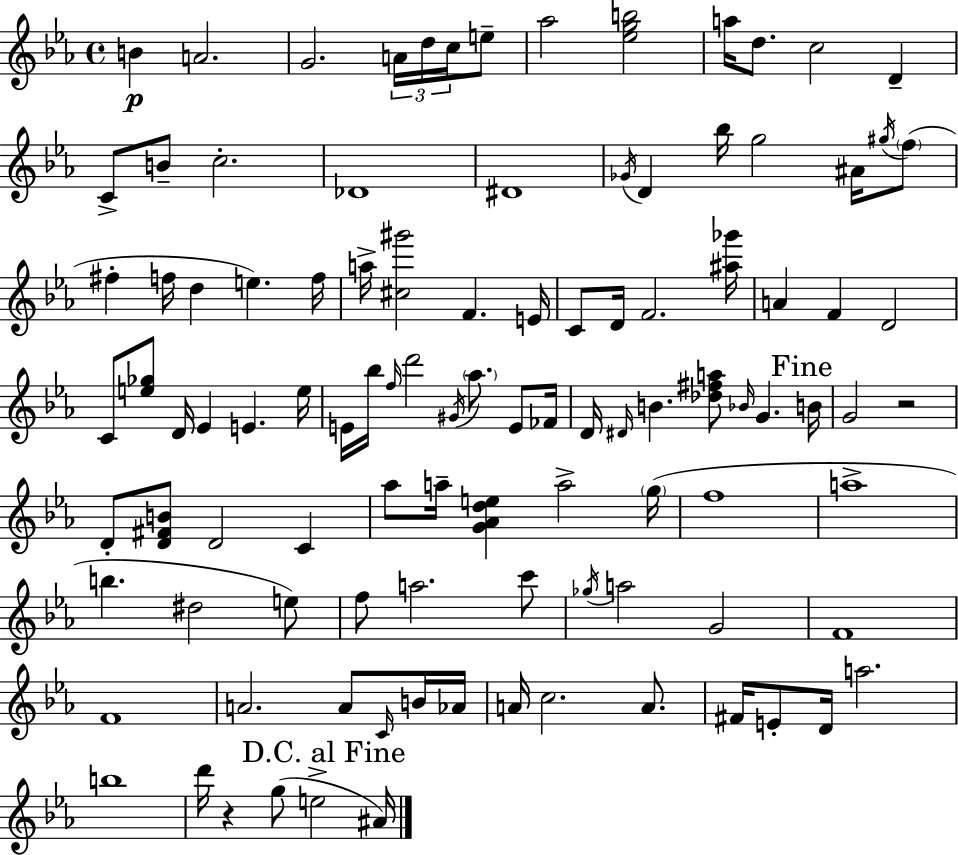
X:1
T:
M:C
L:1/8
K:Eb
!p!=B2 =A6 | G6 (3=A/2 d/2 c/2 !tenuto!=e | a4 [eg=b]4 | =a/2 d3/2 c4 !tenuto!D2 |
!accent!C !tenuto!=B .c6 | _D8 | ^D8 | {/_G/2} D2 b/2 =g4 ^A/2 {/^g/2} (f |
.^f2 =f/2 d2 =e3) =f/2 | !accent!=a/2 [^c^g']4 F3 =E/2 | C D/2 F6 [^a_g']/2 | =A2 F2 D4 |
C [=e_g] D/2 _E2 =E3 =e/2 | =E/2 b/2 {f/2} d'4 {/^G/2} a3/2 =E _F/2 | D/2 {^D/2} =B3 [_d^f=a] {_B/2} G3 =B/2 "^Fine"| G4 z4 |
.D [D^F=B] D4 C2 | a !tenuto!=a/2 [G_Ad=e]2 !accent!=a4 (g/2 | f8 | !accent!=a8 |
=b3 ^d4 =e) | f =a6 c' | {/_g/2} =a4 =G4 | F8 |
F8 | =A6 =A {C/2} =B/2 _A/2 | =A/2 c6 =A3/2 | ^F/2 .=E D/2 =a6 |
=b8 | d'/2 z2 (g !accent!=e4 ^A/2) "^D.C. al Fine"|]